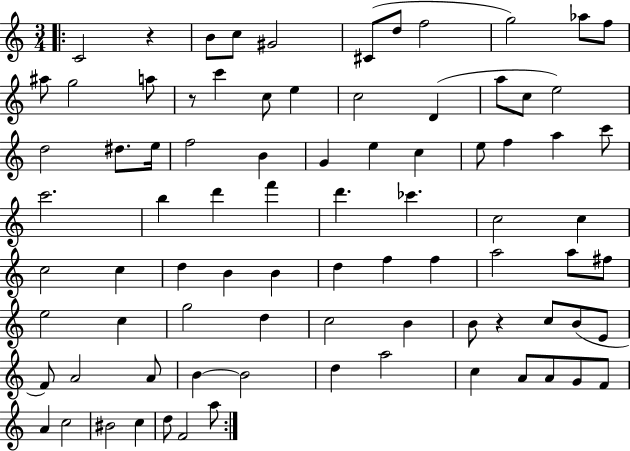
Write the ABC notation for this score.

X:1
T:
M:3/4
L:1/8
K:C
|: C4 z2 | B c ^G4 | (^C d f4 | g4) _a f |
^a g4 =a | z c'2 c e2 | c4 (D2 | a c e4) |
d4 ^d3/2 e/2 | f4 B2 | G2 e2 c2 | e f2 a2 c' |
c'6 | b2 d'2 f'2 | d'3 _c'3 | c4 c2 |
c4 c2 | d2 B2 B2 | d2 f2 f2 | a4 a ^f |
e4 c2 | g4 d2 | c4 B2 | B z2 c (B E |
F) A4 A | B2- B4 | d2 a4 | c2 A A G F |
A2 c4 | ^B4 c2 | d F4 a :|